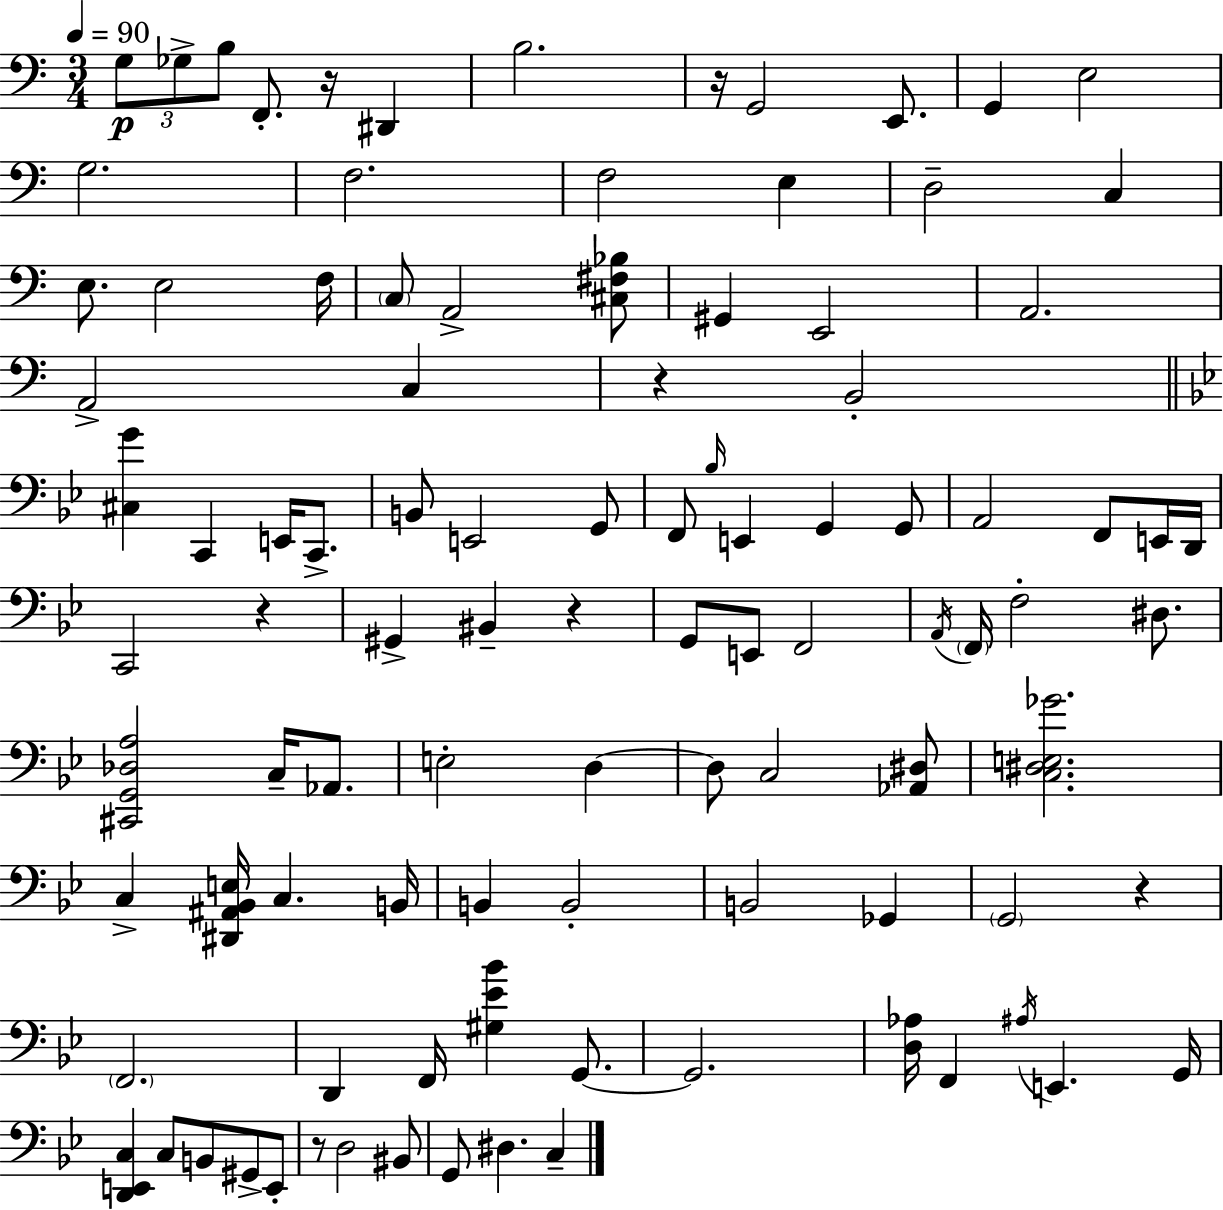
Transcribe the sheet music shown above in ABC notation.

X:1
T:
M:3/4
L:1/8
Q:1/4=90
K:C clef=bass
(3!p!G, !accent!_G, B, .F,,3/2 z/2 ^D,,2 | B,6 | z/2 G,,4 E,,3/2 | G,,2 E,4 |
G,6 | F,6 | F,4 E,2 | !tenuto!D,4 C,2 |
E,3/2 E,4 F,/2 | C, !accent!A,,4 [^C,^F,_B,] | ^G,,2 E,,4 | A,,6 |
!accent!A,,4 C,2 | z2 .B,,4 ||
K:Gm clef=bass
[^C,G]2 =C,,2 =E,,/2 !accent!=C,,3/2 | =B,, =E,,4 G,, | F,, {B,/2} =E,,2 G,,2 G,, | A,,4 F,, =E,,/2 D,,/2 |
C,,4 z2 | !accent!^G,,2 !tenuto!^B,,2 z2 | G,, =E,, F,,4 | {/A,,/2} F,,/2 .F,4 ^D,3/2 |
[^C,,G,,_D,A,]4 !tenuto!=C,/2 _A,,3/2 | .=E,4 D,2- | D, C,4 [_A,,^D,] | [C,^D,=E,_G]6 |
!accent!C,2 [^D,,^A,,B,,=E,]/2 C,3 =B,,/2 | =B,,2 .=B,,4 | =B,,4 _G,,2 | G,,4 z2 |
F,,6 | D,,2 F,,/2 [^G,EB]2 =G,,3/2- | G,,6 | [D,_A,]/2 F,,2 {/^A,/2} =E,,3 G,,/2 |
[D,,=E,,C,]2 C, =B,, !accent!^G,, .=E,, | z D,4 ^B,, | G,, ^D,3 !tenuto!C,2 |]